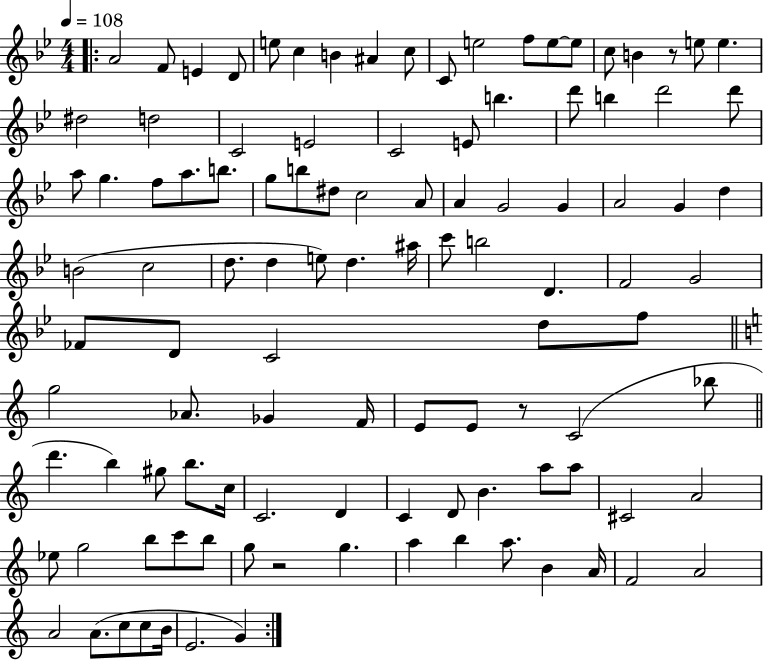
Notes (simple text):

A4/h F4/e E4/q D4/e E5/e C5/q B4/q A#4/q C5/e C4/e E5/h F5/e E5/e E5/e C5/e B4/q R/e E5/e E5/q. D#5/h D5/h C4/h E4/h C4/h E4/e B5/q. D6/e B5/q D6/h D6/e A5/e G5/q. F5/e A5/e. B5/e. G5/e B5/e D#5/e C5/h A4/e A4/q G4/h G4/q A4/h G4/q D5/q B4/h C5/h D5/e. D5/q E5/e D5/q. A#5/s C6/e B5/h D4/q. F4/h G4/h Fb4/e D4/e C4/h D5/e F5/e G5/h Ab4/e. Gb4/q F4/s E4/e E4/e R/e C4/h Bb5/e D6/q. B5/q G#5/e B5/e. C5/s C4/h. D4/q C4/q D4/e B4/q. A5/e A5/e C#4/h A4/h Eb5/e G5/h B5/e C6/e B5/e G5/e R/h G5/q. A5/q B5/q A5/e. B4/q A4/s F4/h A4/h A4/h A4/e. C5/e C5/e B4/s E4/h. G4/q